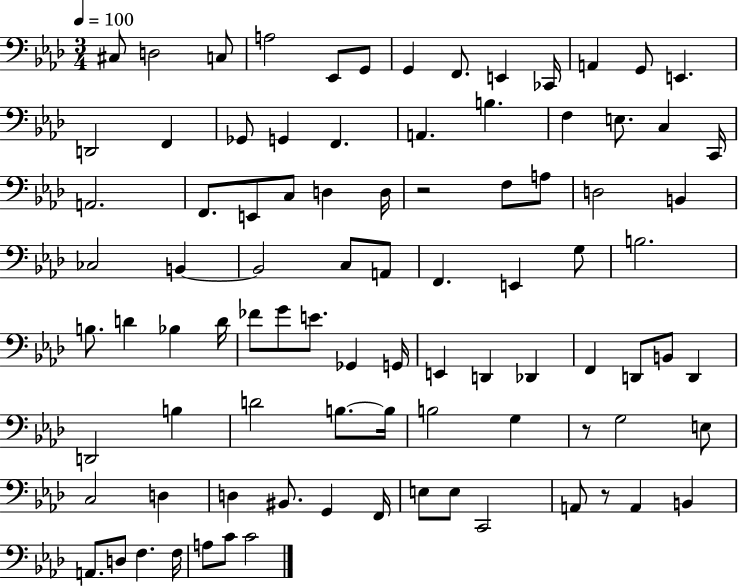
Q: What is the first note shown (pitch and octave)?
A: C#3